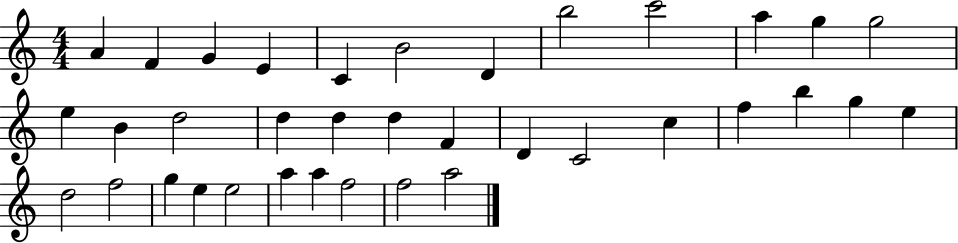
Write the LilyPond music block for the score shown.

{
  \clef treble
  \numericTimeSignature
  \time 4/4
  \key c \major
  a'4 f'4 g'4 e'4 | c'4 b'2 d'4 | b''2 c'''2 | a''4 g''4 g''2 | \break e''4 b'4 d''2 | d''4 d''4 d''4 f'4 | d'4 c'2 c''4 | f''4 b''4 g''4 e''4 | \break d''2 f''2 | g''4 e''4 e''2 | a''4 a''4 f''2 | f''2 a''2 | \break \bar "|."
}